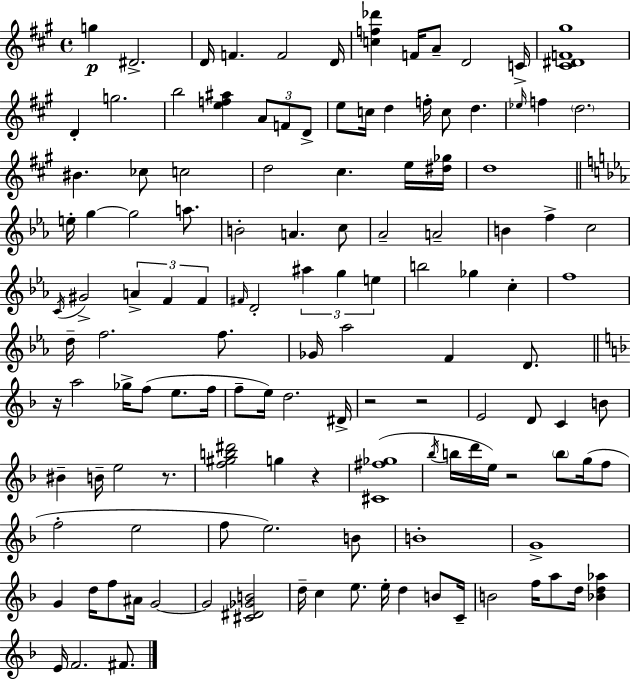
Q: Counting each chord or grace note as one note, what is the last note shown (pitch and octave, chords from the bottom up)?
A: F#4